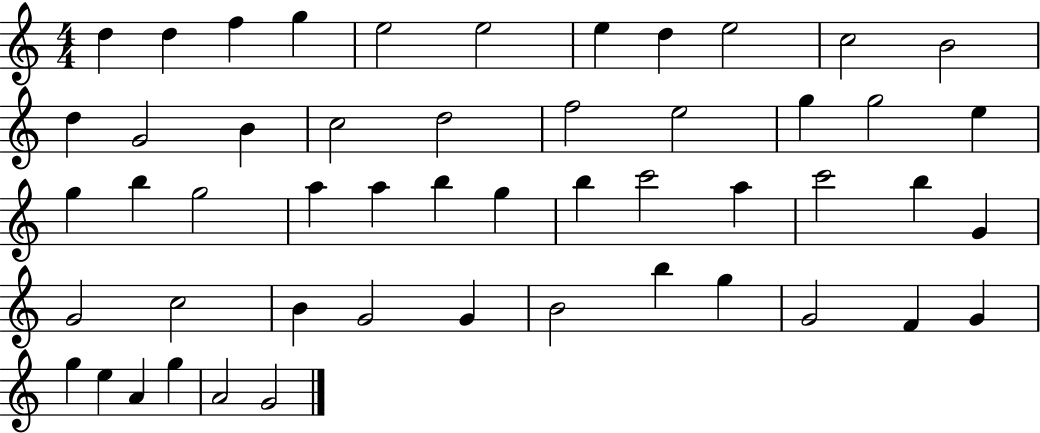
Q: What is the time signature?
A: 4/4